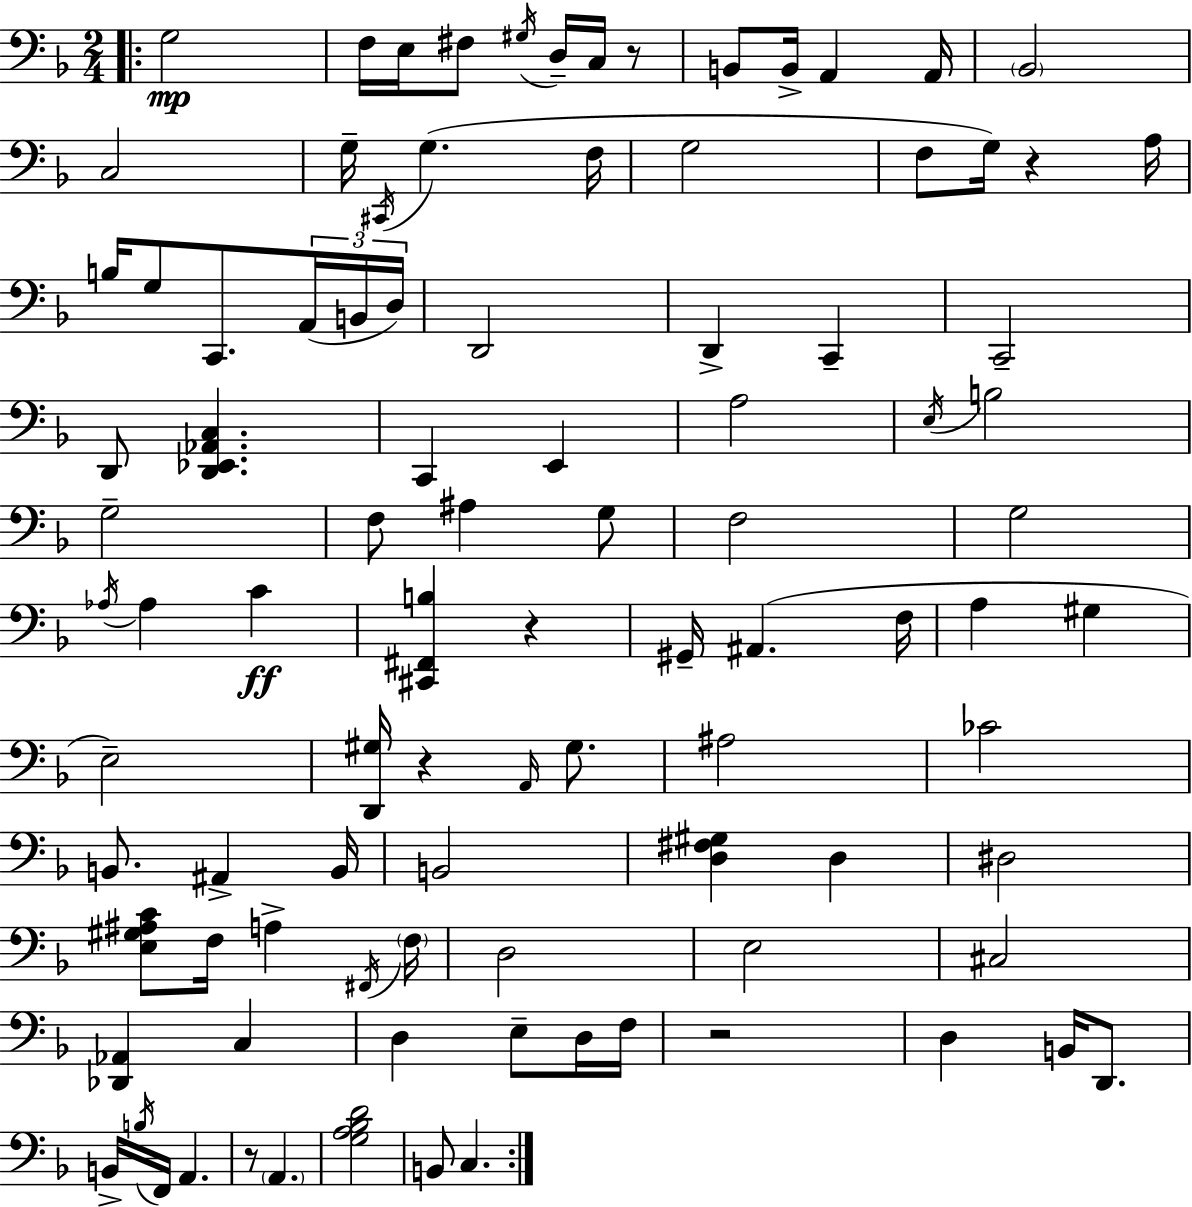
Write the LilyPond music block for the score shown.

{
  \clef bass
  \numericTimeSignature
  \time 2/4
  \key d \minor
  \repeat volta 2 { \bar ".|:" g2\mp | f16 e16 fis8 \acciaccatura { gis16 } d16-- c16 r8 | b,8 b,16-> a,4 a,16 | \parenthesize bes,2 | \break c2 | g16-- \acciaccatura { cis,16 } g4.( f16 | g2 | f8 g16) r4 a16 | \break b16 g8 c,8. \tuplet 3/2 { a,16( b,16 d16) } | d,2 | d,4-> c,4-- | c,2-- | \break d,8 <d, ees, aes, c>4. | c,4 e,4 | a2 | \acciaccatura { e16 } b2 | \break g2-- | f8 ais4 g8 | f2 | g2 | \break \acciaccatura { aes16 } aes4 c'4\ff | <cis, fis, b>4 r4 | gis,16-- ais,4.( f16 | a4 gis4 | \break e2--) | <d, gis>16 r4 \grace { a,16 } gis8. | ais2 | ces'2 | \break b,8. ais,4-> b,16 | b,2 | <d fis gis>4 d4 | dis2 | \break <e gis ais c'>8 f16 a4-> \acciaccatura { fis,16 } \parenthesize f16 | d2 | e2 | cis2 | \break <des, aes,>4 c4 | d4 e8-- d16 f16 | r2 | d4 b,16 d,8. | \break b,16-> \acciaccatura { b16 } f,16 a,4. | r8 \parenthesize a,4. | <g a bes d'>2 | b,8 c4. | \break }
}